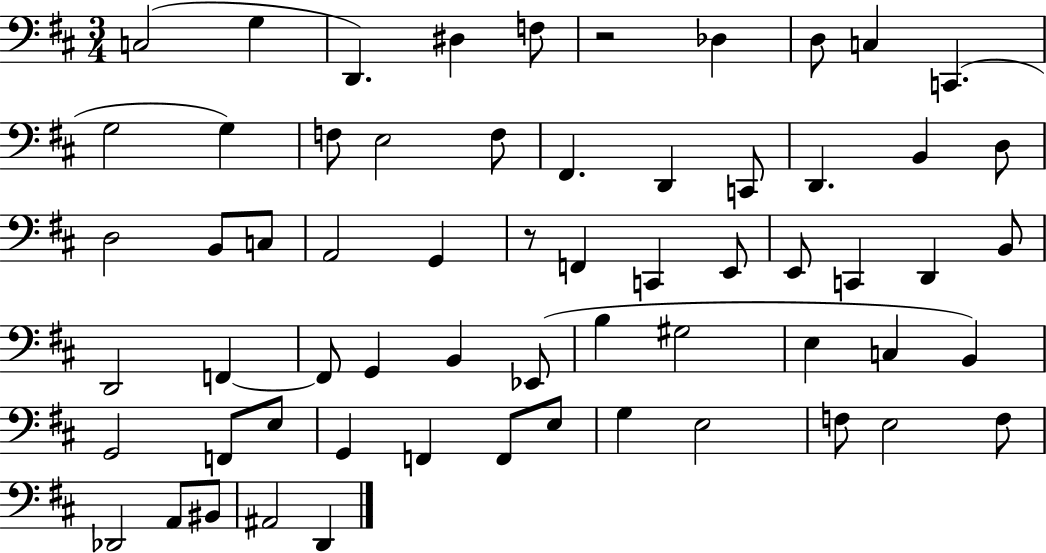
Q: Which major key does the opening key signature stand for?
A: D major